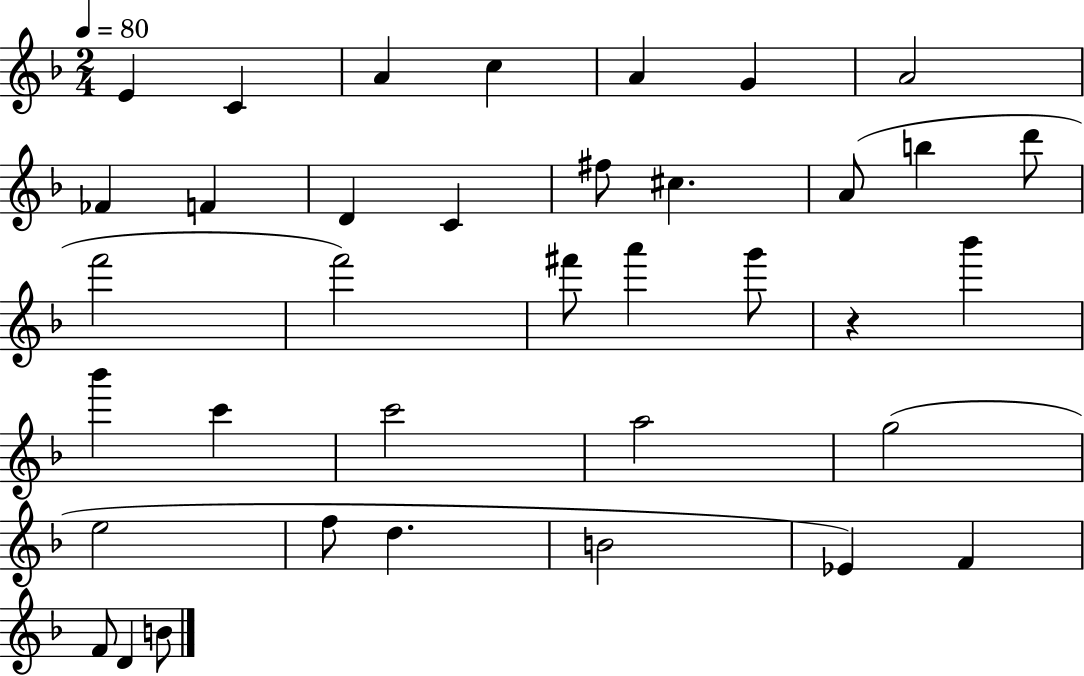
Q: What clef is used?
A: treble